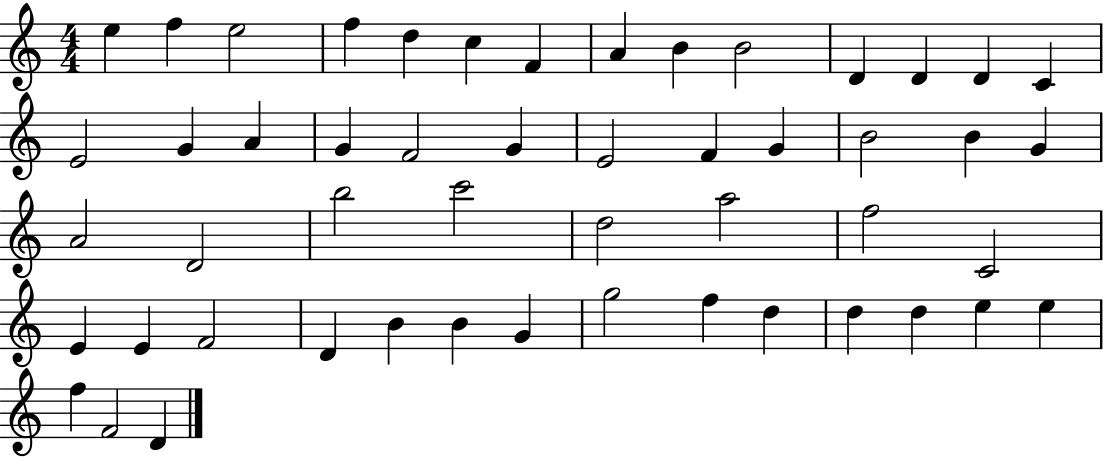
E5/q F5/q E5/h F5/q D5/q C5/q F4/q A4/q B4/q B4/h D4/q D4/q D4/q C4/q E4/h G4/q A4/q G4/q F4/h G4/q E4/h F4/q G4/q B4/h B4/q G4/q A4/h D4/h B5/h C6/h D5/h A5/h F5/h C4/h E4/q E4/q F4/h D4/q B4/q B4/q G4/q G5/h F5/q D5/q D5/q D5/q E5/q E5/q F5/q F4/h D4/q